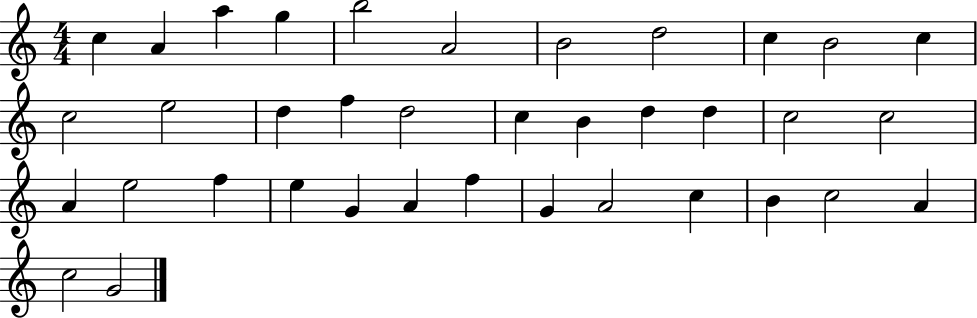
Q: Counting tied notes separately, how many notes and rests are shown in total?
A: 37